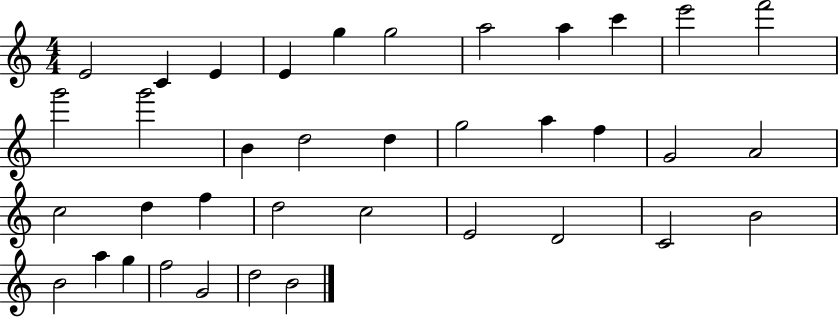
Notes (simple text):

E4/h C4/q E4/q E4/q G5/q G5/h A5/h A5/q C6/q E6/h F6/h G6/h G6/h B4/q D5/h D5/q G5/h A5/q F5/q G4/h A4/h C5/h D5/q F5/q D5/h C5/h E4/h D4/h C4/h B4/h B4/h A5/q G5/q F5/h G4/h D5/h B4/h